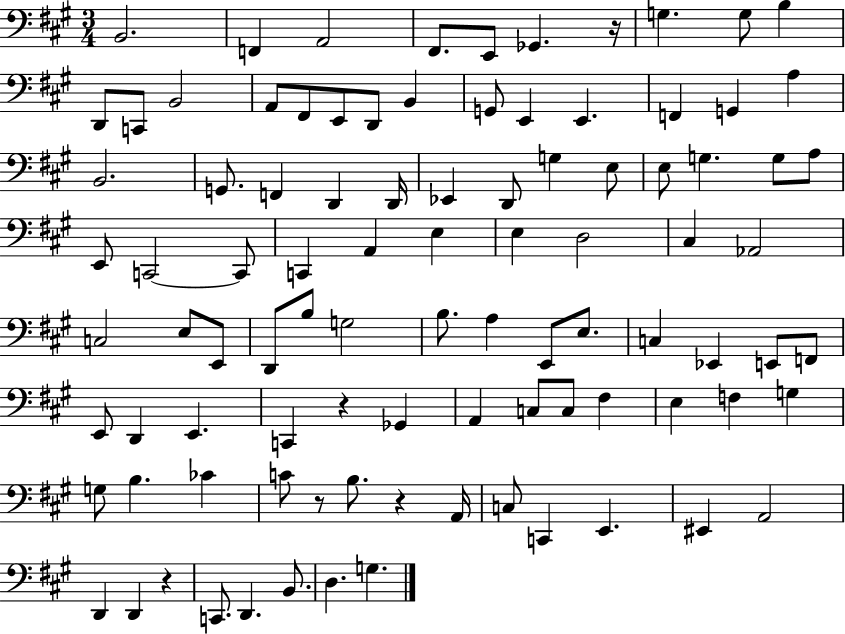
X:1
T:
M:3/4
L:1/8
K:A clef=bass
B,,6 | =F,,2 A,,4 | F,,3/2 E,, _G,,3 z/2 | =G,3 =G, B,2 |
D,, =C,, B,,4 | A,, F,, E,, D,, B,,2 | =G,, E,,2 E,,3 | =F,,2 =G,,2 A,2 |
B,,6 | =G,,3/2 =F,,2 D,,2 D,,/2 | _E,,2 D,, =G,2 =E, | E, =G,3 =G, A, |
E,, =C,,4- =C,, | =C,,2 A,,2 E,2 | E,2 D,4 | C,2 _A,,4 |
=C,4 E, E,, | D,, B, =G,4 | B,3/2 A,2 E,, E,3/2 | =C,2 _E,,2 =E,, =F,, |
E,, D,,2 E,,3 | =C,,2 z2 _G,,2 | A,,2 =C, =C, F,2 | E,2 =F,2 =G,2 |
=G, B,3 _C2 | =C z B,3/2 z2 A,,/2 | =C, =C,,2 E,,3 | ^E,,2 A,,4 |
D,,2 D,,2 z2 | =C,,3/2 D,,3 B,,3/2 | D,3 =G,3 |]